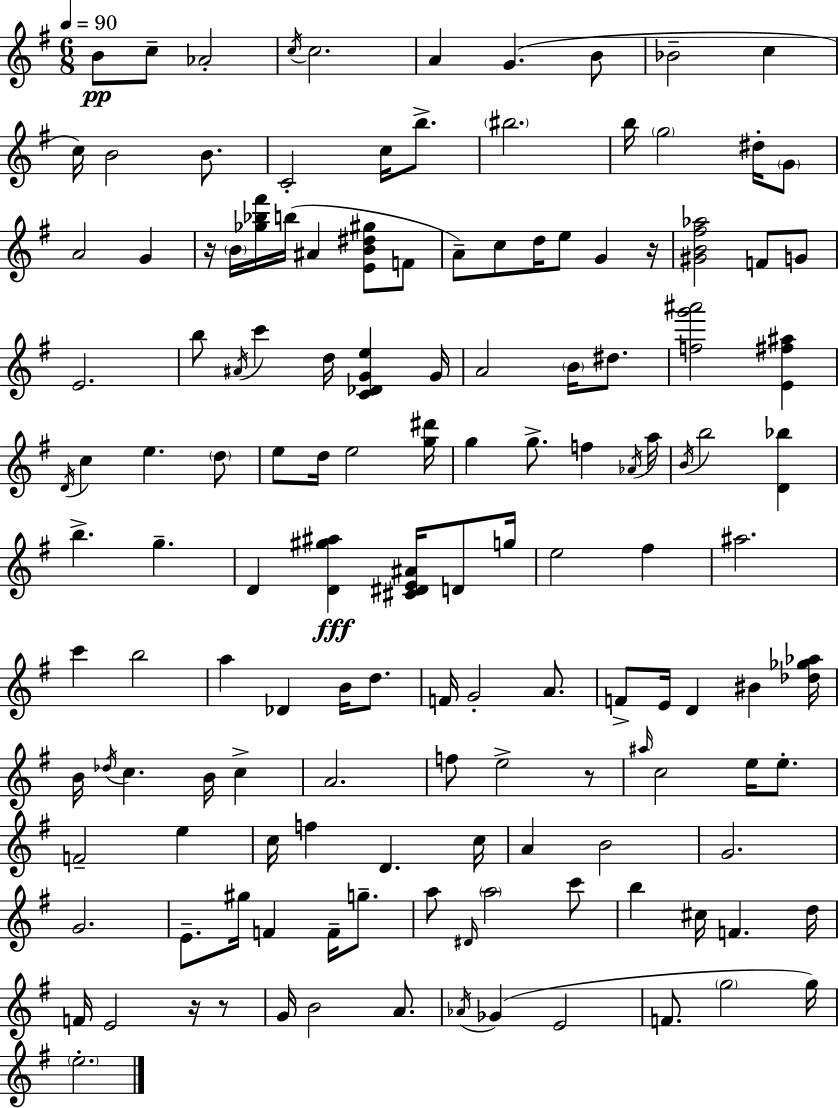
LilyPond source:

{
  \clef treble
  \numericTimeSignature
  \time 6/8
  \key g \major
  \tempo 4 = 90
  b'8\pp c''8-- aes'2-. | \acciaccatura { c''16 } c''2. | a'4 g'4.( b'8 | bes'2-- c''4 | \break c''16) b'2 b'8. | c'2-. c''16 b''8.-> | \parenthesize bis''2. | b''16 \parenthesize g''2 dis''16-. \parenthesize g'8 | \break a'2 g'4 | r16 \parenthesize b'16 <ges'' bes'' fis'''>16 b''16( ais'4 <e' b' dis'' gis''>8 f'8 | a'8--) c''8 d''16 e''8 g'4 r16 | <gis' b' fis'' aes''>2 f'8 g'8 | \break e'2. | b''8 \acciaccatura { ais'16 } c'''4 d''16 <c' des' g' e''>4 g'16 | a'2 \parenthesize b'16 dis''8. | <f'' g''' ais'''>2 <e' fis'' ais''>4 | \break \acciaccatura { d'16 } c''4 e''4. \parenthesize d''8 | e''8 d''16 e''2 <g'' dis'''>16 | g''4 g''8.-> f''4 \acciaccatura { aes'16 } a''16 | \acciaccatura { b'16 } b''2 <d' bes''>4 | \break b''4.-> g''4.-- | d'4 <d' gis'' ais''>4\fff <cis' dis' e' ais'>16 d'8 g''16 | e''2 fis''4 | ais''2. | \break c'''4 b''2 | a''4 des'4 b'16 d''8. | f'16 g'2-. a'8. | f'8-> e'16 d'4 bis'4 <des'' ges'' aes''>16 | \break b'16 \acciaccatura { des''16 } c''4. b'16 c''4-> | a'2. | f''8 e''2-> r8 | \grace { ais''16 } c''2 e''16 e''8.-. | \break f'2-- e''4 | c''16 f''4 d'4. c''16 | a'4 b'2 | g'2. | \break g'2. | e'8.-- gis''16 f'4 f'16-- g''8.-- | a''8 \grace { dis'16 } \parenthesize a''2 c'''8 | b''4 cis''16 f'4. d''16 | \break f'16 e'2 r16 r8 | g'16 b'2 a'8. | \acciaccatura { aes'16 } ges'4( e'2 | f'8. \parenthesize g''2 g''16) | \break \parenthesize e''2.-. | \bar "|."
}